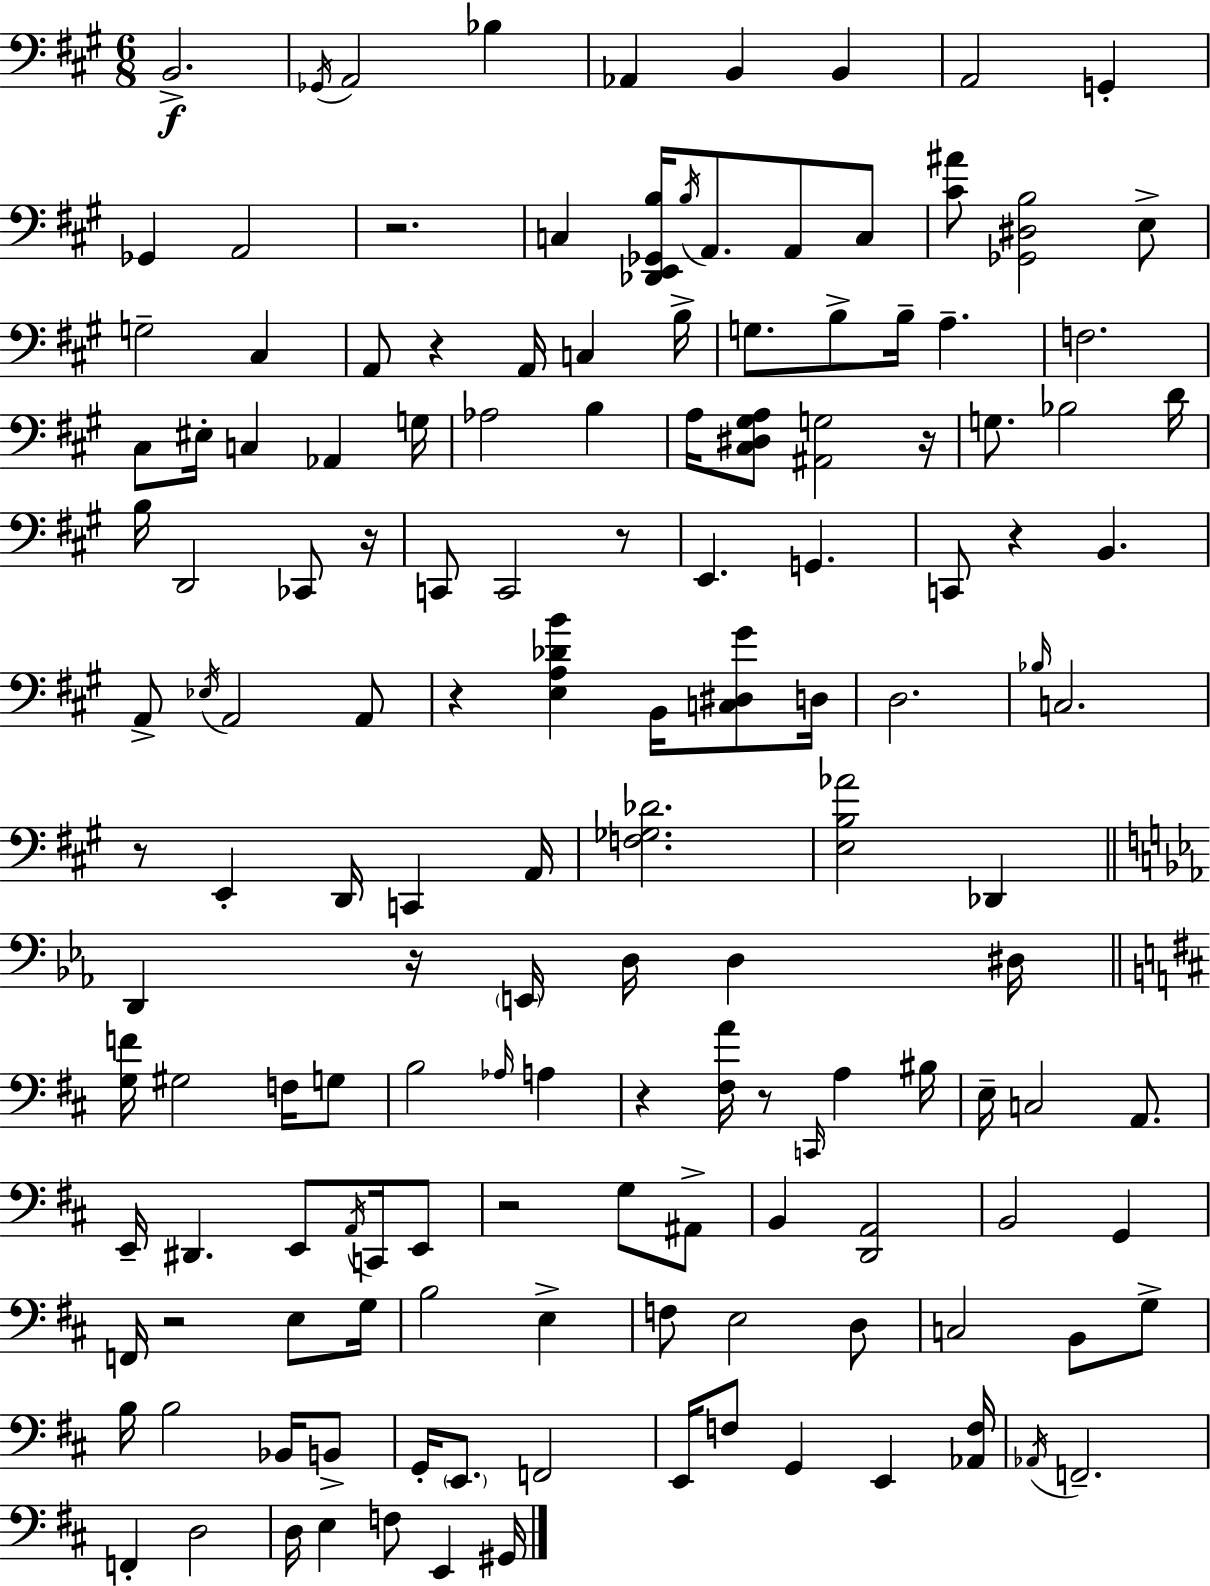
{
  \clef bass
  \numericTimeSignature
  \time 6/8
  \key a \major
  b,2.->\f | \acciaccatura { ges,16 } a,2 bes4 | aes,4 b,4 b,4 | a,2 g,4-. | \break ges,4 a,2 | r2. | c4 <des, e, ges, b>16 \acciaccatura { b16 } a,8. a,8 c8 | <cis' ais'>8 <ges, dis b>2 e8-> | \break g2-- cis4 | a,8 r4 a,16 c4 b16-> | g8. b8-> b16-- a4.-- | f2. | \break cis8 eis16-. c4 aes,4 g16 | aes2 b4 | a16 <cis dis gis a>8 <ais, g>2 r16 | g8. bes2 d'16 | \break b16 d,2 ces,8 r16 | c,8 c,2 r8 | e,4. g,4. | c,8 r4 b,4. | \break a,8-> \acciaccatura { ees16 } a,2 a,8 | r4 <e a des' b'>4 b,16 <c dis gis'>8 d16 | d2. | \grace { bes16 } c2. | \break r8 e,4-. d,16 c,4 a,16 | <f ges des'>2. | <e b aes'>2 des,4 | \bar "||" \break \key ees \major d,4 r16 \parenthesize e,16 d16 d4 dis16 | \bar "||" \break \key d \major <g f'>16 gis2 f16 g8 | b2 \grace { aes16 } a4 | r4 <fis a'>16 r8 \grace { c,16 } a4 bis16 | e16-- c2 a,8. | \break e,16-- dis,4. e,8 \acciaccatura { a,16 } c,16 e,8 | r2 g8 ais,8-> | b,4 <d, a,>2 | b,2 g,4 | \break f,16 r2 e8 g16 | b2 e4-> | f8 e2 d8 | c2 b,8 g8-> | \break b16 b2 bes,16 b,8-> | g,16-. \parenthesize e,8. f,2 | e,16 f8 g,4 e,4 <aes, f>16 | \acciaccatura { aes,16 } f,2.-- | \break f,4-. d2 | d16 e4 f8 e,4 gis,16 | \bar "|."
}